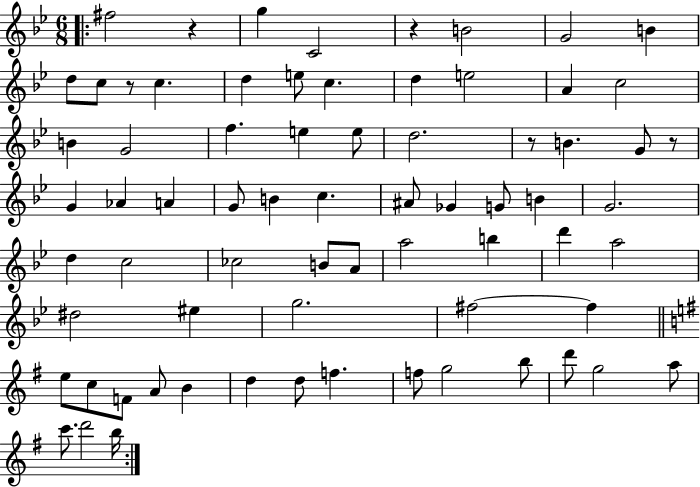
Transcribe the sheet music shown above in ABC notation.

X:1
T:
M:6/8
L:1/8
K:Bb
|: ^f4 z2 | g2 C4 | z2 =B4 | G4 =B2 |
d c z c3 | d2 =e c3 | d2 =e4 | A2 c4 |
=B2 G4 | f3 =e2 =e | d6 | z =B3 G z |
G2 _A2 =A2 | G =B2 c3 | ^A _G2 =G =B2 | G6 |
d2 c4 | _c4 =B A | a4 =b2 | d'2 a4 |
^d4 ^e2 | g6 | ^f4- ^f2 ||
K:Em
e c =F A B2 | d2 d =f3 | =f g4 b | d' g4 a |
c'3/2 d'4 b/2 :|